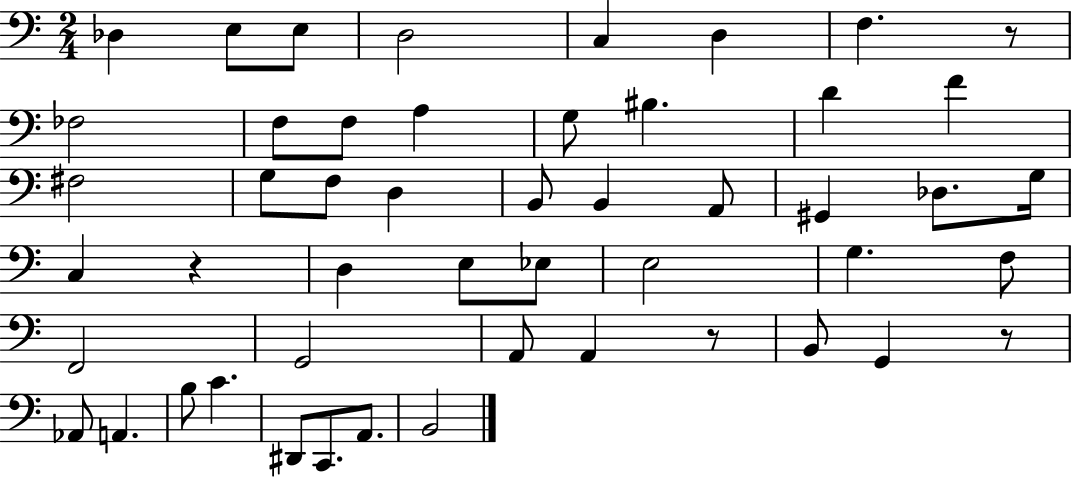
Db3/q E3/e E3/e D3/h C3/q D3/q F3/q. R/e Fb3/h F3/e F3/e A3/q G3/e B#3/q. D4/q F4/q F#3/h G3/e F3/e D3/q B2/e B2/q A2/e G#2/q Db3/e. G3/s C3/q R/q D3/q E3/e Eb3/e E3/h G3/q. F3/e F2/h G2/h A2/e A2/q R/e B2/e G2/q R/e Ab2/e A2/q. B3/e C4/q. D#2/e C2/e. A2/e. B2/h